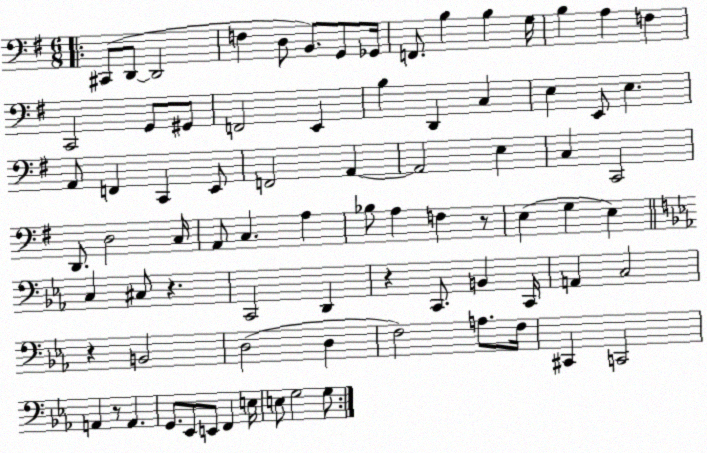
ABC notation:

X:1
T:
M:6/8
L:1/8
K:G clef=bass
|: (^C,, D,,- D,,4 | =F,2 D, B,,3/2) G,, _G,,/2 | =F,,3/2 B,2 B,2 G,/2 | B,2 A,2 =F,2 |
C,,4 G,, ^G,, | =F,,4 E,,2 | B,2 D,,2 C,2 | E,2 E,, E,3 |
A,, =F,,2 C,,2 E,, | =F,,4 A,,2- | A,,4 E,2 | C,2 C,,4 |
D,,3/2 D,4 C,/2 | A,, C,3 A,2 | _B, A,2 =F,2 z | (E,2 G,2 E,2) ||
K:Eb clef=bass
C,2 ^C, z3 | C,,4 D,,2 | z2 C,,3/2 =B,,2 C,,/2 | =A,,2 C,4 |
z2 =B,,4 | (D,4 D,2 | F,4) =A,3/2 F,/2 | ^C,,2 =C,,4 |
=A,,2 z =A,,3 | G,,3/2 E,, =E,, F,,2 =E,/2 | =E, G,4 G, :|